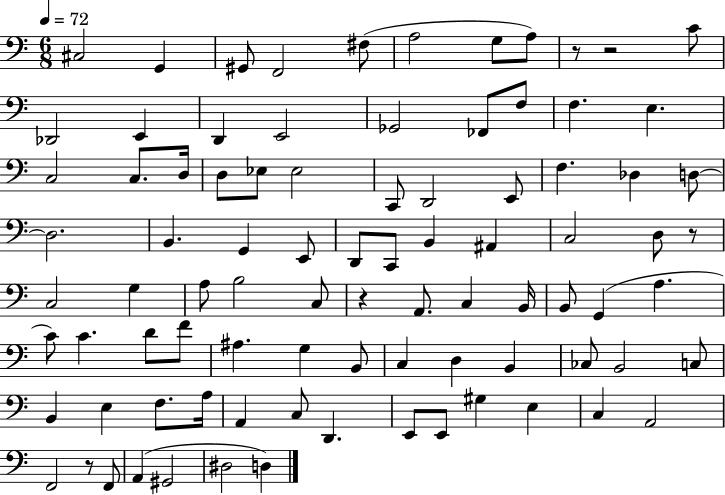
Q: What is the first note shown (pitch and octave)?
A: C#3